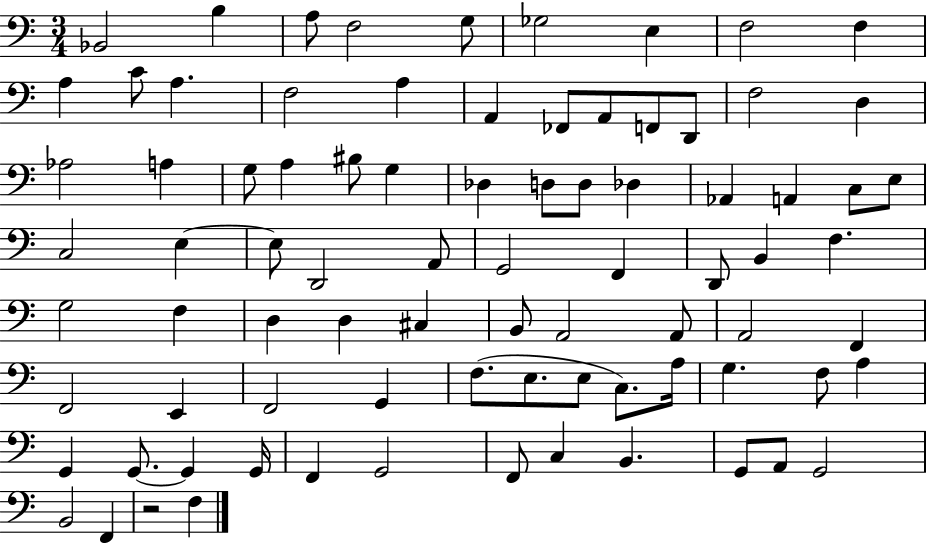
X:1
T:
M:3/4
L:1/8
K:C clef=bass
_B,,4 =B,2 | A, F,4 G, | _G,4 E,2 | F,4 F,2 |
A,2 C A,3 | F,4 A,2 | A,,2 _F,, A,, =F,, D,, | F,4 D,2 |
_A,4 =A,2 | G, A,2 ^B, G,2 | _D,2 =D, =D, _D,2 | _A,,2 =A,,2 C, E, |
C,4 E,2- | E, D,,4 A,, | G,,4 F,,2 | D,, B,,2 F,3 |
G,4 F,2 | D,2 D,2 ^C,2 | B,, A,,4 A,, | A,,4 F,,2 |
F,,4 E,,2 | F,,4 G,,2 | (F,3/2 E,3/2 E, C,3/2) A,/2 | G,3 F, A,2 |
G,,2 G,,3/2- G,,2 G,,/2 | F,,2 G,,4 | F,, C,2 B,,3 | G,, A,, G,,4 |
B,,4 F,,2 | z4 F,2 |]